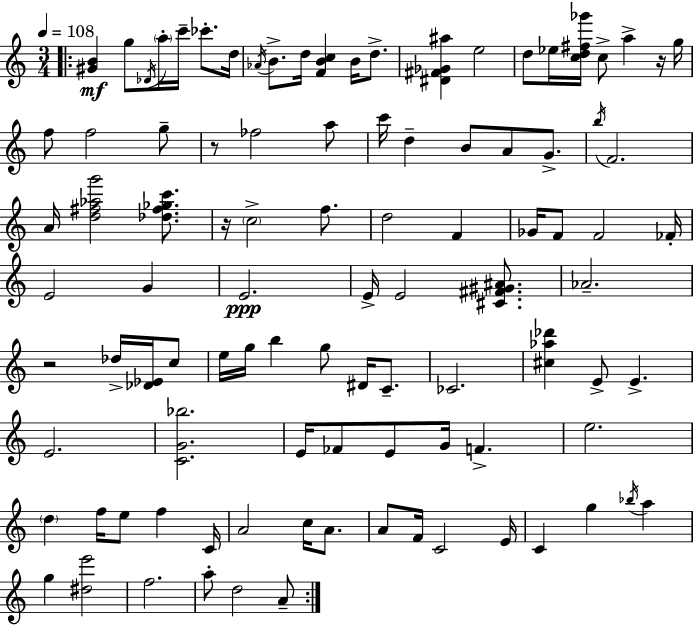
{
  \clef treble
  \numericTimeSignature
  \time 3/4
  \key c \major
  \tempo 4 = 108
  \repeat volta 2 { \bar ".|:" <gis' b'>4\mf g''8 \acciaccatura { des'16 } \parenthesize a''16-. c'''16-- ces'''8.-. d''16 | \acciaccatura { aes'16 } b'8.-> d''16 <f' b' c''>4 b'16 d''8.-> | <dis' fis' ges' ais''>4 e''2 | d''8 ees''16 <c'' d'' fis'' ges'''>16 c''8-> a''4-> r16 g''16 | \break f''8 f''2 g''8-- | r8 fes''2 a''8 | c'''16 d''4-- b'8 a'8 g'8.-> | \acciaccatura { b''16 } f'2. | \break a'16 <d'' fis'' aes'' g'''>2 <des'' fis'' ges'' c'''>8. | r16 \parenthesize c''2-> f''8. | d''2 f'4 | ges'16 f'8 f'2 fes'16-. | \break e'2 g'4 | e'2.\ppp | e'16-> e'2 <cis' fis' gis' ais'>8. | aes'2.-- | \break r2 des''16-> <des' ees'>16 c''8 | e''16 g''16 b''4 g''8 dis'16 c'8.-- | ces'2. | <cis'' aes'' des'''>4 e'8-> e'4.-> | \break e'2. | <c' g' bes''>2. | e'16 fes'8 e'8 g'16 f'4.-> | e''2. | \break \parenthesize d''4 f''16 e''8 f''4 c'16 | a'2 c''16 a'8. | a'8 f'16 c'2 e'16 | c'4 g''4 \acciaccatura { bes''16 } a''4 | \break g''4 <dis'' e'''>2 | f''2. | a''8-. d''2 a'8-- | }
}